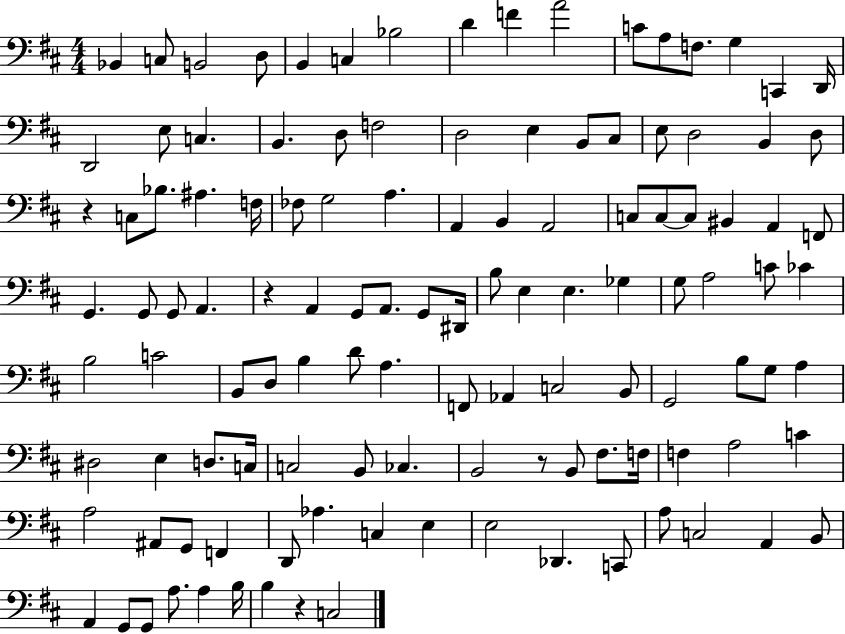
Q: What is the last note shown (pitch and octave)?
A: C3